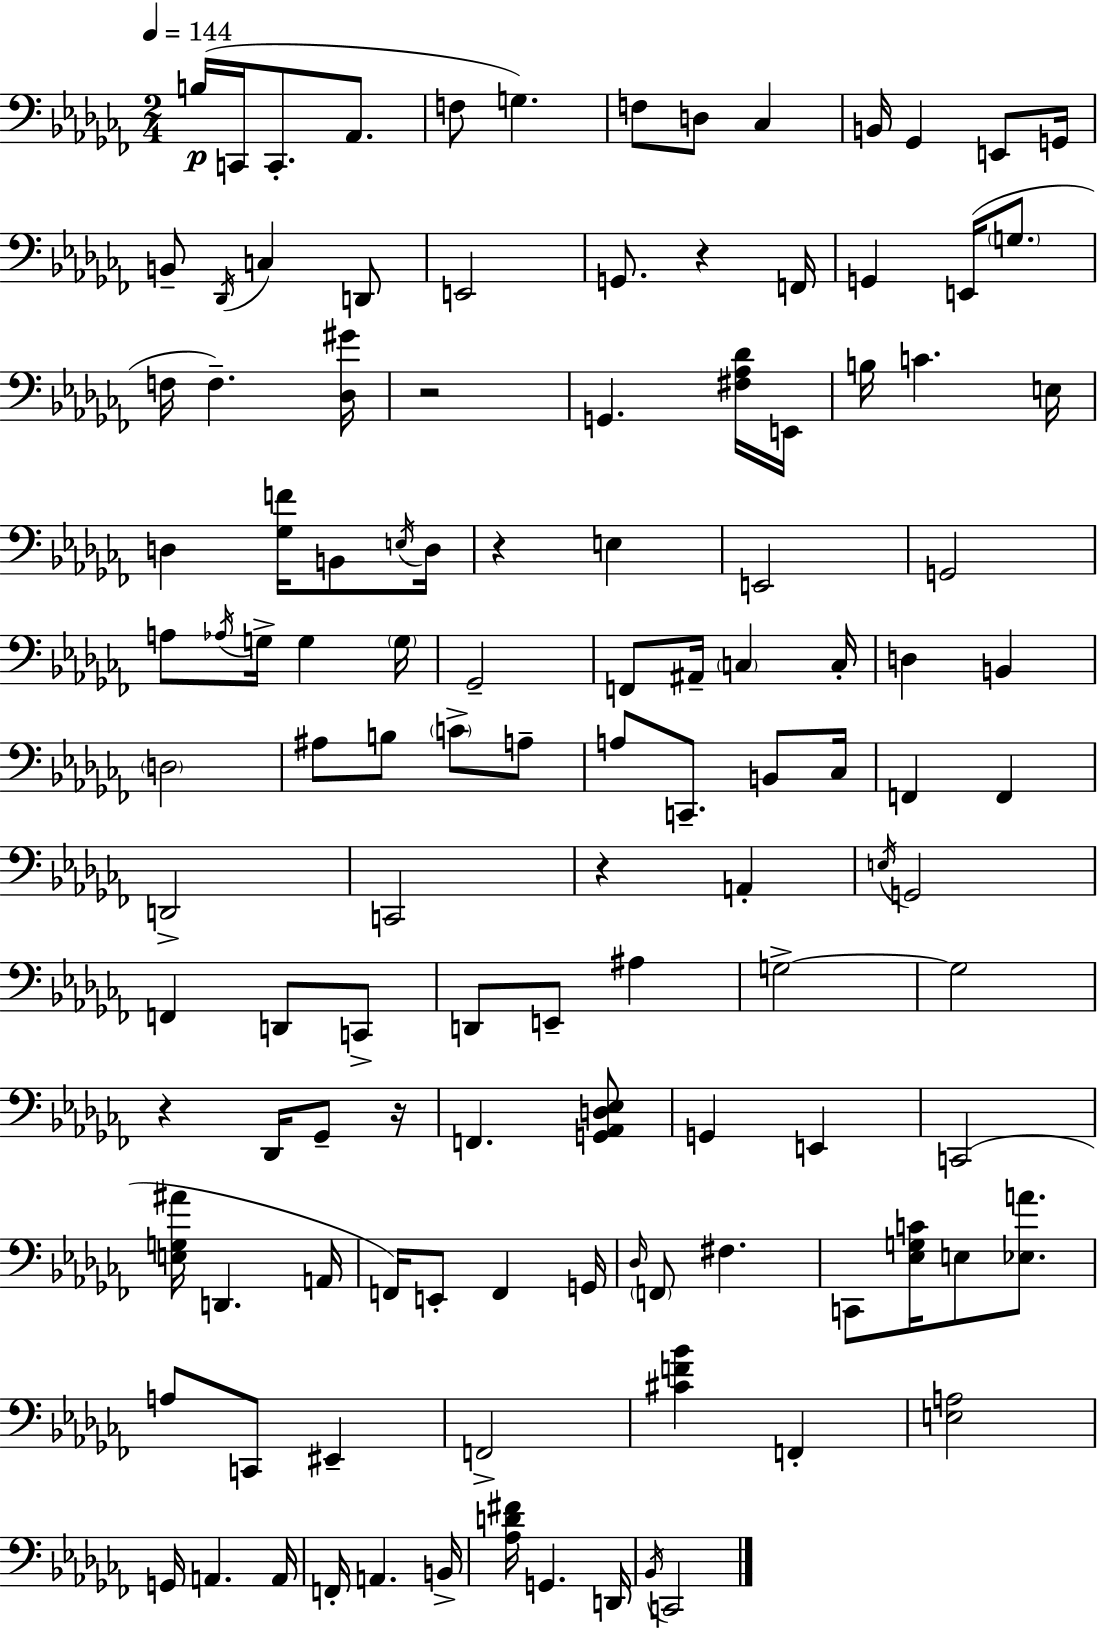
X:1
T:
M:2/4
L:1/8
Q:1/4=144
K:Abm clef=bass
(!p!=B,/2 =C,,/2 .=C,,3/2 A,,3/2 | =F, =G,3) | =F, =D, C,2 | =B,,/2 G,,2 =E,, =G,,/2 |
!tenuto!=B,, {/D,,/2} =C,2 =D,, | =E,,4 | =G,,3/2 z2 =F,,/2 | =G,,2 (=E,,/2 =G,3/2 |
=F,/2 !tenuto!=F,3) [D,^G]/2 | z4 | =G,,3 [^F,A,D]/2 =E,,/2 | =B,/2 =C3 =E,/2 |
=D,2 [G,=F]/2 =B,, {/=E,/2} =D,/2 | z2 =E,2 | =E,,4 | =G,,4 |
=A, {/_A,/2} !accent!=G,/2 =G,2 =G,/2 | !tenuto!G,,4 | =F,, !tenuto!^A,,/2 =C,2 .=C,/2 | =D,2 =B,,2 |
=D,4 | ^A, =B, !accent!=C !tenuto!=A, | =A, !tenuto!=C,,3/2 =B,, _C,/2 | =F,,2 =F,,2 |
!accent!=D,,4 | =C,,4 | z2 .=A,,2 | {/=E,/2} =G,,4 |
=F,,2 =D,, !accent!=C,, | =D,, !tenuto!=E,, ^A,2 | !accent!=G,4- | =G,4 |
z2 D,,/2 !tenuto!G,, z/2 | =F,,3 [=G,,A,,=D,E,] | =G,,2 =E,,2 | (=C,,4 |
[=E,=G,^A]/2 =D,,3 =A,,/2 | =F,,/2) .=E,, =F,,2 =G,,/2 | {D,/2} =F,, ^F,3 | =C,, [E,=G,=C]/2 =E, [_E,=A]3/2 |
=A, =C,, !tenuto!^E,,2 | !accent!=F,,4 | [^C=FB]2 .=F,,2 | [=E,=A,]4 |
=G,,/2 =A,,3 =A,,/2 | .=F,,/2 =A,,3 !accent!=B,,/2 | [A,=D^F]/2 =G,,3 =D,,/2 | {/B,,/2} =C,,4 |]